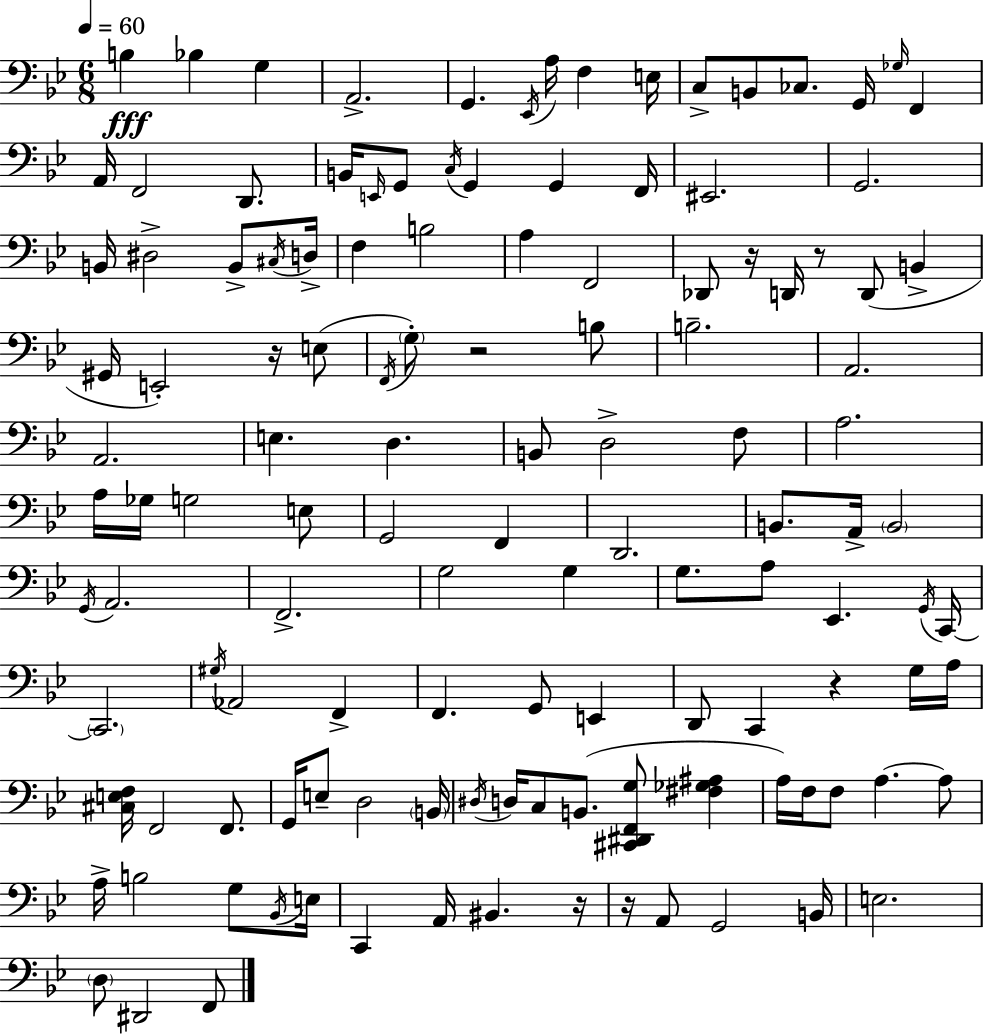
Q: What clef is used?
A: bass